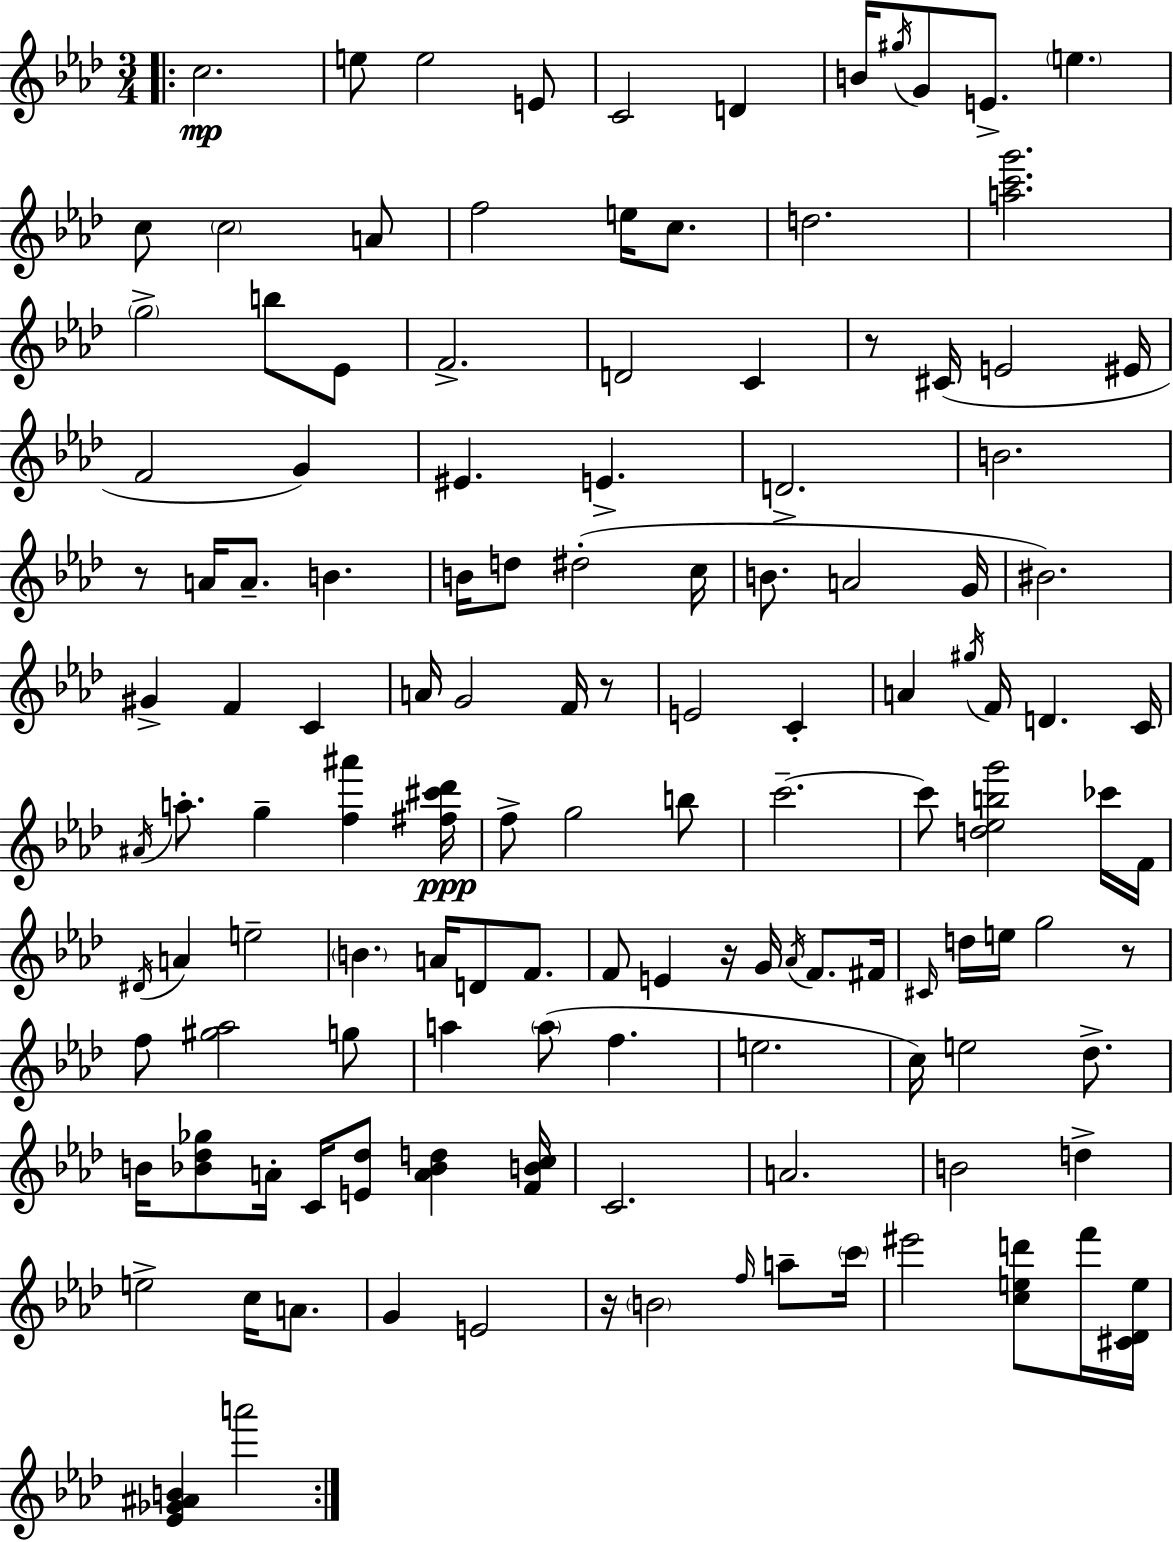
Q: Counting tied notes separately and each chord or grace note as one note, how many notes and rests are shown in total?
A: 130